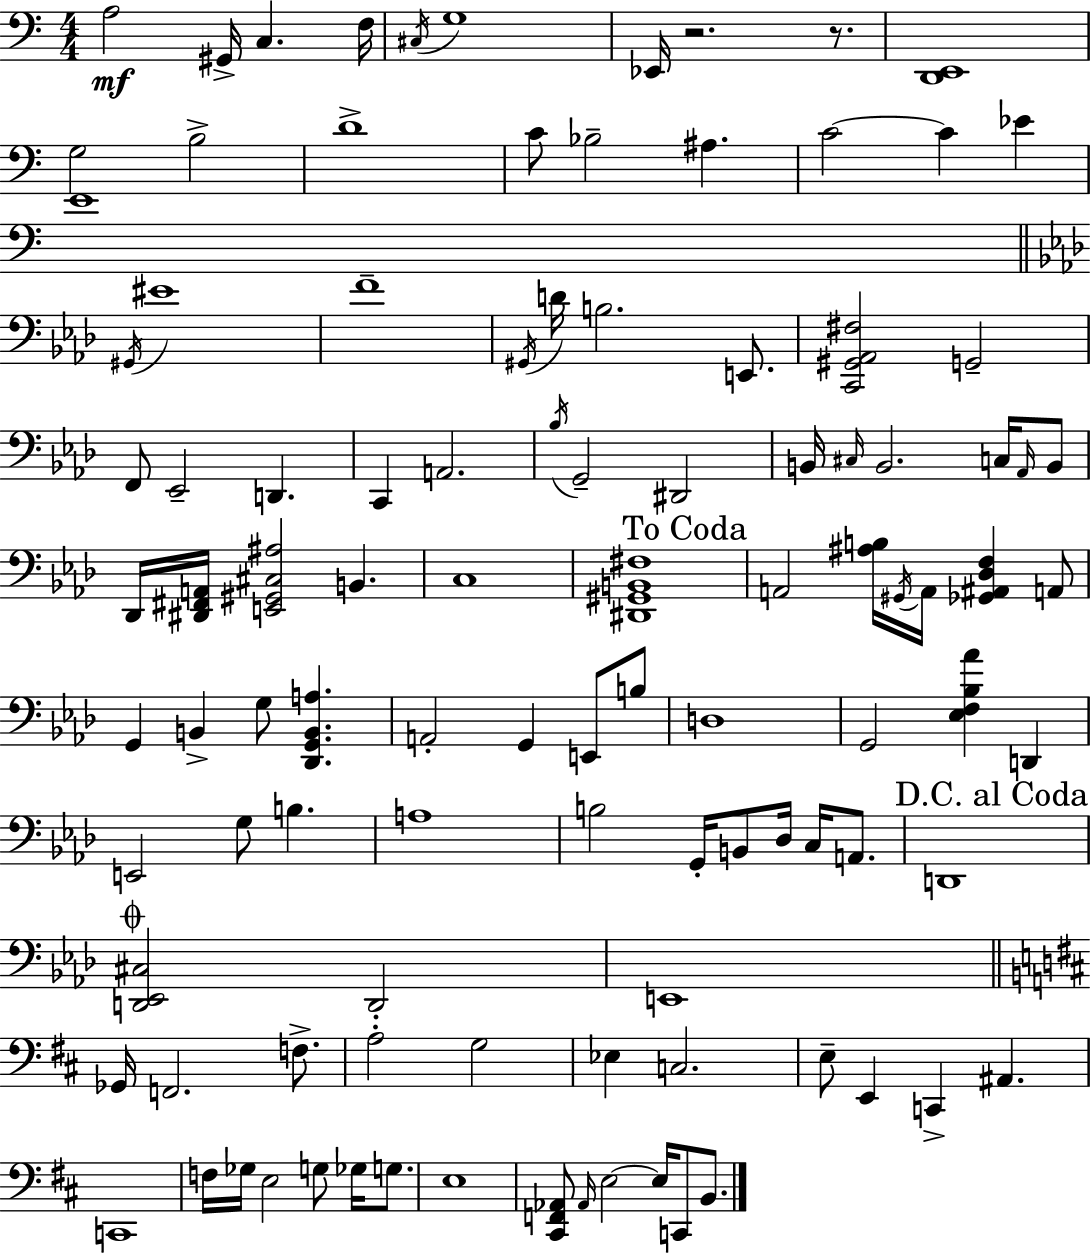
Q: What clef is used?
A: bass